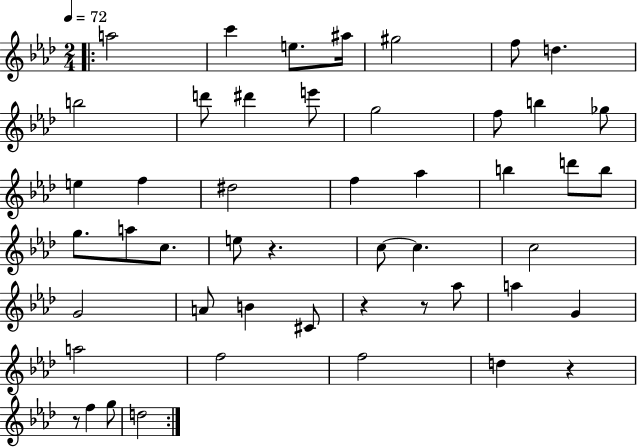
A5/h C6/q E5/e. A#5/s G#5/h F5/e D5/q. B5/h D6/e D#6/q E6/e G5/h F5/e B5/q Gb5/e E5/q F5/q D#5/h F5/q Ab5/q B5/q D6/e B5/e G5/e. A5/e C5/e. E5/e R/q. C5/e C5/q. C5/h G4/h A4/e B4/q C#4/e R/q R/e Ab5/e A5/q G4/q A5/h F5/h F5/h D5/q R/q R/e F5/q G5/e D5/h